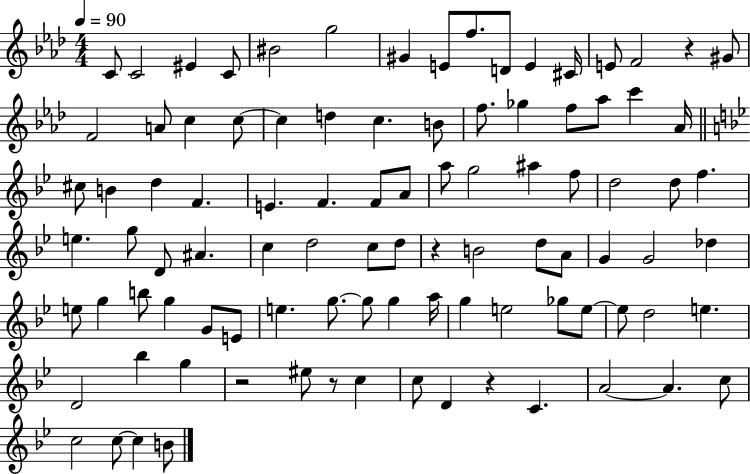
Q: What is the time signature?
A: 4/4